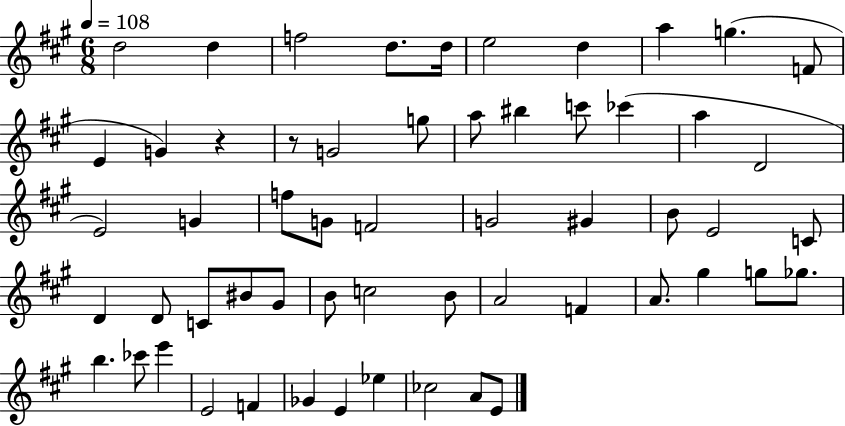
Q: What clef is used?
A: treble